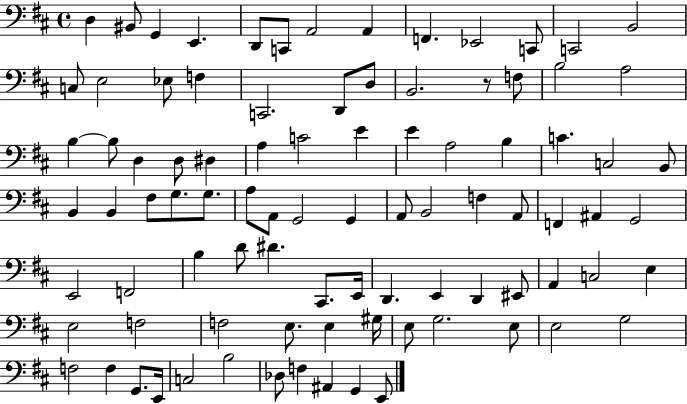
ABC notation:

X:1
T:
M:C
L:1/8
K:D clef=bass
D,2 ^B,, G,,2 E,,3 | D,, =C,, A,,4 A,,2 | =F,,3 _E,,4 =C,, | =C,,4 B,,4 |
=C, E,4 _E, =F,2 | =C,,6 D,, D, | B,,6 z =F, | B,4 A,4 |
B,2- B, D,2 D, ^D,2 | A,2 =C4 E2 | E2 A,4 B,2 | =C3 =C,4 B,, |
B,,2 B,,2 F, G,3/2 G,3/2 | A, A,, G,,4 G,,2 | A,, B,,4 =F,2 A,, | =F,,2 ^A,,2 G,,4 |
E,,4 =F,,4 | B,2 D ^D3 C,,3/2 E,,/2 | D,,3 E,,2 D,,2 ^E,, | A,,2 =C,4 E,2 |
E,4 =F,4 | =F,4 E,3/2 E,2 ^G,/2 | E, G,6 E, | E,4 G,4 |
=F,4 =F,2 G,,3/2 E,,/2 | =C,4 B,4 | _D, =F,2 ^A,,2 G,,2 E,, |]